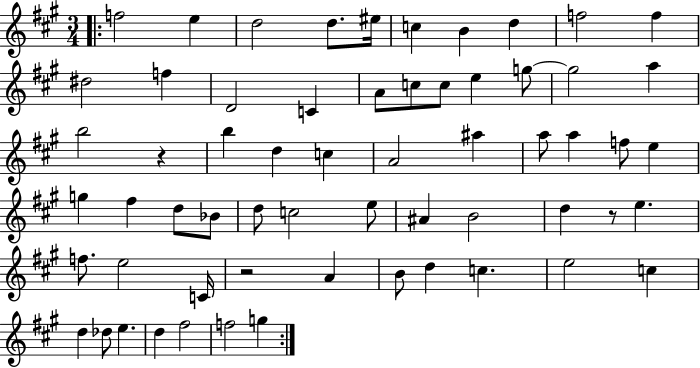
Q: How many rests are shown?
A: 3